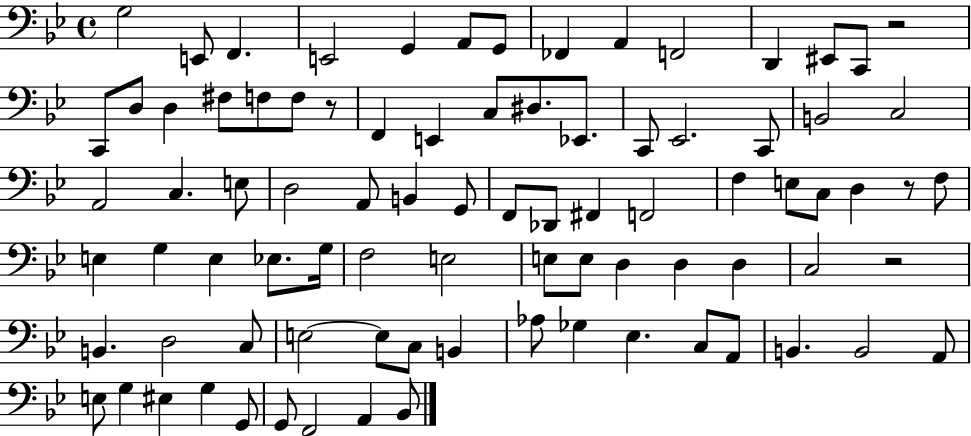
G3/h E2/e F2/q. E2/h G2/q A2/e G2/e Fb2/q A2/q F2/h D2/q E#2/e C2/e R/h C2/e D3/e D3/q F#3/e F3/e F3/e R/e F2/q E2/q C3/e D#3/e. Eb2/e. C2/e Eb2/h. C2/e B2/h C3/h A2/h C3/q. E3/e D3/h A2/e B2/q G2/e F2/e Db2/e F#2/q F2/h F3/q E3/e C3/e D3/q R/e F3/e E3/q G3/q E3/q Eb3/e. G3/s F3/h E3/h E3/e E3/e D3/q D3/q D3/q C3/h R/h B2/q. D3/h C3/e E3/h E3/e C3/e B2/q Ab3/e Gb3/q Eb3/q. C3/e A2/e B2/q. B2/h A2/e E3/e G3/q E#3/q G3/q G2/e G2/e F2/h A2/q Bb2/e